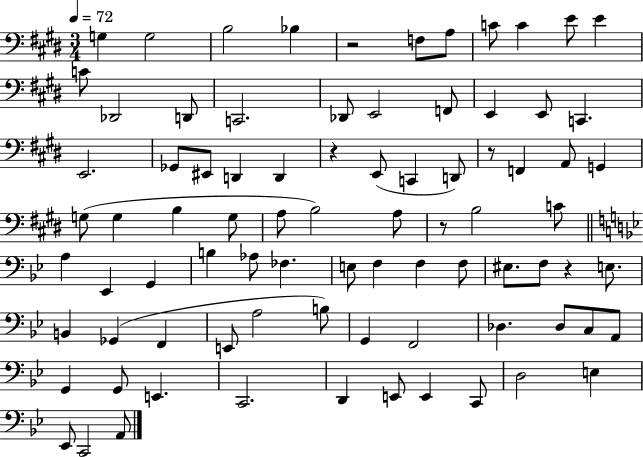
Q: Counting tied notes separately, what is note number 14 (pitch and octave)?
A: C2